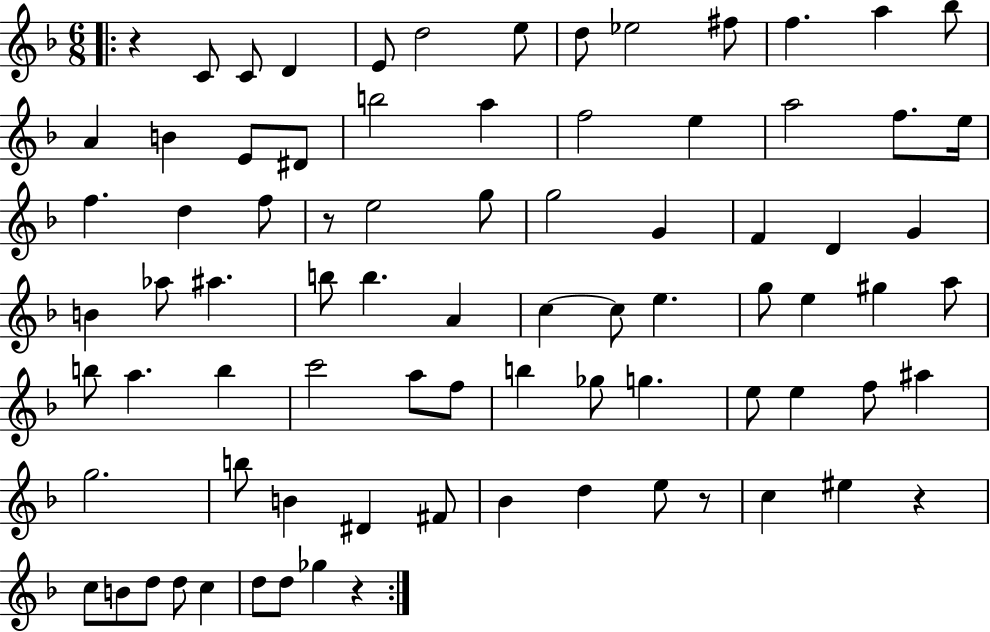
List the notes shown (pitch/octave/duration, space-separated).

R/q C4/e C4/e D4/q E4/e D5/h E5/e D5/e Eb5/h F#5/e F5/q. A5/q Bb5/e A4/q B4/q E4/e D#4/e B5/h A5/q F5/h E5/q A5/h F5/e. E5/s F5/q. D5/q F5/e R/e E5/h G5/e G5/h G4/q F4/q D4/q G4/q B4/q Ab5/e A#5/q. B5/e B5/q. A4/q C5/q C5/e E5/q. G5/e E5/q G#5/q A5/e B5/e A5/q. B5/q C6/h A5/e F5/e B5/q Gb5/e G5/q. E5/e E5/q F5/e A#5/q G5/h. B5/e B4/q D#4/q F#4/e Bb4/q D5/q E5/e R/e C5/q E#5/q R/q C5/e B4/e D5/e D5/e C5/q D5/e D5/e Gb5/q R/q